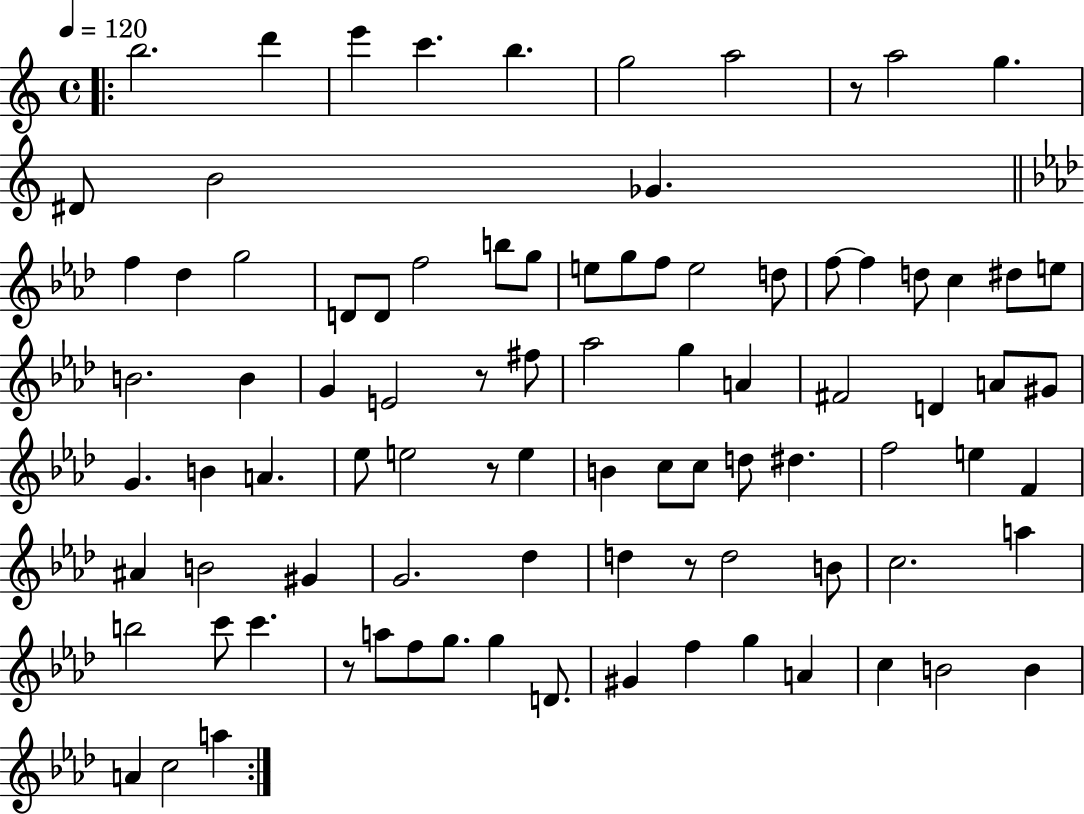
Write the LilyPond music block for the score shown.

{
  \clef treble
  \time 4/4
  \defaultTimeSignature
  \key c \major
  \tempo 4 = 120
  \repeat volta 2 { \bar ".|:" b''2. d'''4 | e'''4 c'''4. b''4. | g''2 a''2 | r8 a''2 g''4. | \break dis'8 b'2 ges'4. | \bar "||" \break \key aes \major f''4 des''4 g''2 | d'8 d'8 f''2 b''8 g''8 | e''8 g''8 f''8 e''2 d''8 | f''8~ f''4 d''8 c''4 dis''8 e''8 | \break b'2. b'4 | g'4 e'2 r8 fis''8 | aes''2 g''4 a'4 | fis'2 d'4 a'8 gis'8 | \break g'4. b'4 a'4. | ees''8 e''2 r8 e''4 | b'4 c''8 c''8 d''8 dis''4. | f''2 e''4 f'4 | \break ais'4 b'2 gis'4 | g'2. des''4 | d''4 r8 d''2 b'8 | c''2. a''4 | \break b''2 c'''8 c'''4. | r8 a''8 f''8 g''8. g''4 d'8. | gis'4 f''4 g''4 a'4 | c''4 b'2 b'4 | \break a'4 c''2 a''4 | }
}